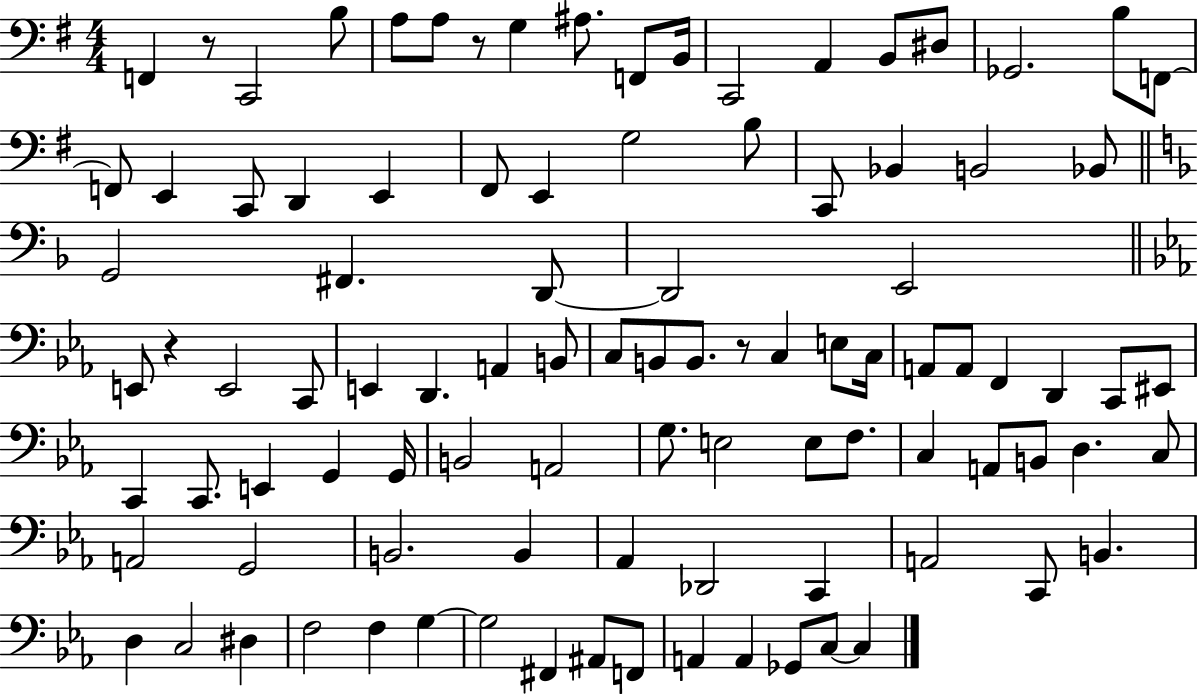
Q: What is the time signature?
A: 4/4